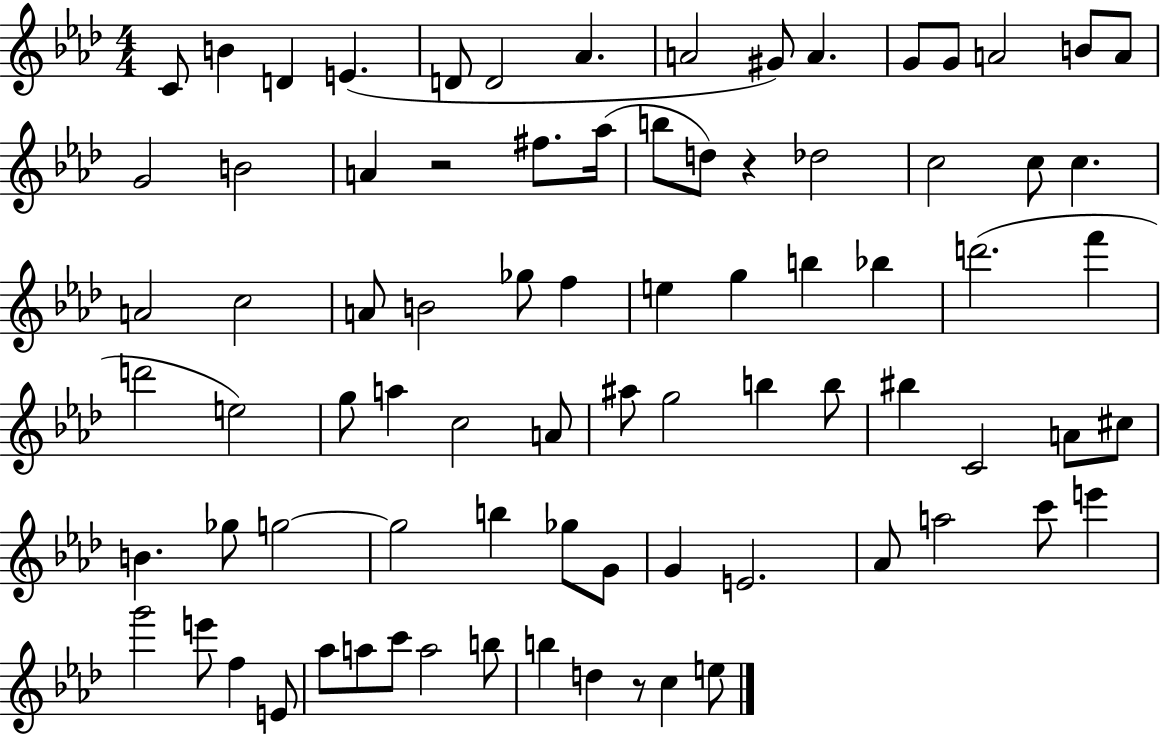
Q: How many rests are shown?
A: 3